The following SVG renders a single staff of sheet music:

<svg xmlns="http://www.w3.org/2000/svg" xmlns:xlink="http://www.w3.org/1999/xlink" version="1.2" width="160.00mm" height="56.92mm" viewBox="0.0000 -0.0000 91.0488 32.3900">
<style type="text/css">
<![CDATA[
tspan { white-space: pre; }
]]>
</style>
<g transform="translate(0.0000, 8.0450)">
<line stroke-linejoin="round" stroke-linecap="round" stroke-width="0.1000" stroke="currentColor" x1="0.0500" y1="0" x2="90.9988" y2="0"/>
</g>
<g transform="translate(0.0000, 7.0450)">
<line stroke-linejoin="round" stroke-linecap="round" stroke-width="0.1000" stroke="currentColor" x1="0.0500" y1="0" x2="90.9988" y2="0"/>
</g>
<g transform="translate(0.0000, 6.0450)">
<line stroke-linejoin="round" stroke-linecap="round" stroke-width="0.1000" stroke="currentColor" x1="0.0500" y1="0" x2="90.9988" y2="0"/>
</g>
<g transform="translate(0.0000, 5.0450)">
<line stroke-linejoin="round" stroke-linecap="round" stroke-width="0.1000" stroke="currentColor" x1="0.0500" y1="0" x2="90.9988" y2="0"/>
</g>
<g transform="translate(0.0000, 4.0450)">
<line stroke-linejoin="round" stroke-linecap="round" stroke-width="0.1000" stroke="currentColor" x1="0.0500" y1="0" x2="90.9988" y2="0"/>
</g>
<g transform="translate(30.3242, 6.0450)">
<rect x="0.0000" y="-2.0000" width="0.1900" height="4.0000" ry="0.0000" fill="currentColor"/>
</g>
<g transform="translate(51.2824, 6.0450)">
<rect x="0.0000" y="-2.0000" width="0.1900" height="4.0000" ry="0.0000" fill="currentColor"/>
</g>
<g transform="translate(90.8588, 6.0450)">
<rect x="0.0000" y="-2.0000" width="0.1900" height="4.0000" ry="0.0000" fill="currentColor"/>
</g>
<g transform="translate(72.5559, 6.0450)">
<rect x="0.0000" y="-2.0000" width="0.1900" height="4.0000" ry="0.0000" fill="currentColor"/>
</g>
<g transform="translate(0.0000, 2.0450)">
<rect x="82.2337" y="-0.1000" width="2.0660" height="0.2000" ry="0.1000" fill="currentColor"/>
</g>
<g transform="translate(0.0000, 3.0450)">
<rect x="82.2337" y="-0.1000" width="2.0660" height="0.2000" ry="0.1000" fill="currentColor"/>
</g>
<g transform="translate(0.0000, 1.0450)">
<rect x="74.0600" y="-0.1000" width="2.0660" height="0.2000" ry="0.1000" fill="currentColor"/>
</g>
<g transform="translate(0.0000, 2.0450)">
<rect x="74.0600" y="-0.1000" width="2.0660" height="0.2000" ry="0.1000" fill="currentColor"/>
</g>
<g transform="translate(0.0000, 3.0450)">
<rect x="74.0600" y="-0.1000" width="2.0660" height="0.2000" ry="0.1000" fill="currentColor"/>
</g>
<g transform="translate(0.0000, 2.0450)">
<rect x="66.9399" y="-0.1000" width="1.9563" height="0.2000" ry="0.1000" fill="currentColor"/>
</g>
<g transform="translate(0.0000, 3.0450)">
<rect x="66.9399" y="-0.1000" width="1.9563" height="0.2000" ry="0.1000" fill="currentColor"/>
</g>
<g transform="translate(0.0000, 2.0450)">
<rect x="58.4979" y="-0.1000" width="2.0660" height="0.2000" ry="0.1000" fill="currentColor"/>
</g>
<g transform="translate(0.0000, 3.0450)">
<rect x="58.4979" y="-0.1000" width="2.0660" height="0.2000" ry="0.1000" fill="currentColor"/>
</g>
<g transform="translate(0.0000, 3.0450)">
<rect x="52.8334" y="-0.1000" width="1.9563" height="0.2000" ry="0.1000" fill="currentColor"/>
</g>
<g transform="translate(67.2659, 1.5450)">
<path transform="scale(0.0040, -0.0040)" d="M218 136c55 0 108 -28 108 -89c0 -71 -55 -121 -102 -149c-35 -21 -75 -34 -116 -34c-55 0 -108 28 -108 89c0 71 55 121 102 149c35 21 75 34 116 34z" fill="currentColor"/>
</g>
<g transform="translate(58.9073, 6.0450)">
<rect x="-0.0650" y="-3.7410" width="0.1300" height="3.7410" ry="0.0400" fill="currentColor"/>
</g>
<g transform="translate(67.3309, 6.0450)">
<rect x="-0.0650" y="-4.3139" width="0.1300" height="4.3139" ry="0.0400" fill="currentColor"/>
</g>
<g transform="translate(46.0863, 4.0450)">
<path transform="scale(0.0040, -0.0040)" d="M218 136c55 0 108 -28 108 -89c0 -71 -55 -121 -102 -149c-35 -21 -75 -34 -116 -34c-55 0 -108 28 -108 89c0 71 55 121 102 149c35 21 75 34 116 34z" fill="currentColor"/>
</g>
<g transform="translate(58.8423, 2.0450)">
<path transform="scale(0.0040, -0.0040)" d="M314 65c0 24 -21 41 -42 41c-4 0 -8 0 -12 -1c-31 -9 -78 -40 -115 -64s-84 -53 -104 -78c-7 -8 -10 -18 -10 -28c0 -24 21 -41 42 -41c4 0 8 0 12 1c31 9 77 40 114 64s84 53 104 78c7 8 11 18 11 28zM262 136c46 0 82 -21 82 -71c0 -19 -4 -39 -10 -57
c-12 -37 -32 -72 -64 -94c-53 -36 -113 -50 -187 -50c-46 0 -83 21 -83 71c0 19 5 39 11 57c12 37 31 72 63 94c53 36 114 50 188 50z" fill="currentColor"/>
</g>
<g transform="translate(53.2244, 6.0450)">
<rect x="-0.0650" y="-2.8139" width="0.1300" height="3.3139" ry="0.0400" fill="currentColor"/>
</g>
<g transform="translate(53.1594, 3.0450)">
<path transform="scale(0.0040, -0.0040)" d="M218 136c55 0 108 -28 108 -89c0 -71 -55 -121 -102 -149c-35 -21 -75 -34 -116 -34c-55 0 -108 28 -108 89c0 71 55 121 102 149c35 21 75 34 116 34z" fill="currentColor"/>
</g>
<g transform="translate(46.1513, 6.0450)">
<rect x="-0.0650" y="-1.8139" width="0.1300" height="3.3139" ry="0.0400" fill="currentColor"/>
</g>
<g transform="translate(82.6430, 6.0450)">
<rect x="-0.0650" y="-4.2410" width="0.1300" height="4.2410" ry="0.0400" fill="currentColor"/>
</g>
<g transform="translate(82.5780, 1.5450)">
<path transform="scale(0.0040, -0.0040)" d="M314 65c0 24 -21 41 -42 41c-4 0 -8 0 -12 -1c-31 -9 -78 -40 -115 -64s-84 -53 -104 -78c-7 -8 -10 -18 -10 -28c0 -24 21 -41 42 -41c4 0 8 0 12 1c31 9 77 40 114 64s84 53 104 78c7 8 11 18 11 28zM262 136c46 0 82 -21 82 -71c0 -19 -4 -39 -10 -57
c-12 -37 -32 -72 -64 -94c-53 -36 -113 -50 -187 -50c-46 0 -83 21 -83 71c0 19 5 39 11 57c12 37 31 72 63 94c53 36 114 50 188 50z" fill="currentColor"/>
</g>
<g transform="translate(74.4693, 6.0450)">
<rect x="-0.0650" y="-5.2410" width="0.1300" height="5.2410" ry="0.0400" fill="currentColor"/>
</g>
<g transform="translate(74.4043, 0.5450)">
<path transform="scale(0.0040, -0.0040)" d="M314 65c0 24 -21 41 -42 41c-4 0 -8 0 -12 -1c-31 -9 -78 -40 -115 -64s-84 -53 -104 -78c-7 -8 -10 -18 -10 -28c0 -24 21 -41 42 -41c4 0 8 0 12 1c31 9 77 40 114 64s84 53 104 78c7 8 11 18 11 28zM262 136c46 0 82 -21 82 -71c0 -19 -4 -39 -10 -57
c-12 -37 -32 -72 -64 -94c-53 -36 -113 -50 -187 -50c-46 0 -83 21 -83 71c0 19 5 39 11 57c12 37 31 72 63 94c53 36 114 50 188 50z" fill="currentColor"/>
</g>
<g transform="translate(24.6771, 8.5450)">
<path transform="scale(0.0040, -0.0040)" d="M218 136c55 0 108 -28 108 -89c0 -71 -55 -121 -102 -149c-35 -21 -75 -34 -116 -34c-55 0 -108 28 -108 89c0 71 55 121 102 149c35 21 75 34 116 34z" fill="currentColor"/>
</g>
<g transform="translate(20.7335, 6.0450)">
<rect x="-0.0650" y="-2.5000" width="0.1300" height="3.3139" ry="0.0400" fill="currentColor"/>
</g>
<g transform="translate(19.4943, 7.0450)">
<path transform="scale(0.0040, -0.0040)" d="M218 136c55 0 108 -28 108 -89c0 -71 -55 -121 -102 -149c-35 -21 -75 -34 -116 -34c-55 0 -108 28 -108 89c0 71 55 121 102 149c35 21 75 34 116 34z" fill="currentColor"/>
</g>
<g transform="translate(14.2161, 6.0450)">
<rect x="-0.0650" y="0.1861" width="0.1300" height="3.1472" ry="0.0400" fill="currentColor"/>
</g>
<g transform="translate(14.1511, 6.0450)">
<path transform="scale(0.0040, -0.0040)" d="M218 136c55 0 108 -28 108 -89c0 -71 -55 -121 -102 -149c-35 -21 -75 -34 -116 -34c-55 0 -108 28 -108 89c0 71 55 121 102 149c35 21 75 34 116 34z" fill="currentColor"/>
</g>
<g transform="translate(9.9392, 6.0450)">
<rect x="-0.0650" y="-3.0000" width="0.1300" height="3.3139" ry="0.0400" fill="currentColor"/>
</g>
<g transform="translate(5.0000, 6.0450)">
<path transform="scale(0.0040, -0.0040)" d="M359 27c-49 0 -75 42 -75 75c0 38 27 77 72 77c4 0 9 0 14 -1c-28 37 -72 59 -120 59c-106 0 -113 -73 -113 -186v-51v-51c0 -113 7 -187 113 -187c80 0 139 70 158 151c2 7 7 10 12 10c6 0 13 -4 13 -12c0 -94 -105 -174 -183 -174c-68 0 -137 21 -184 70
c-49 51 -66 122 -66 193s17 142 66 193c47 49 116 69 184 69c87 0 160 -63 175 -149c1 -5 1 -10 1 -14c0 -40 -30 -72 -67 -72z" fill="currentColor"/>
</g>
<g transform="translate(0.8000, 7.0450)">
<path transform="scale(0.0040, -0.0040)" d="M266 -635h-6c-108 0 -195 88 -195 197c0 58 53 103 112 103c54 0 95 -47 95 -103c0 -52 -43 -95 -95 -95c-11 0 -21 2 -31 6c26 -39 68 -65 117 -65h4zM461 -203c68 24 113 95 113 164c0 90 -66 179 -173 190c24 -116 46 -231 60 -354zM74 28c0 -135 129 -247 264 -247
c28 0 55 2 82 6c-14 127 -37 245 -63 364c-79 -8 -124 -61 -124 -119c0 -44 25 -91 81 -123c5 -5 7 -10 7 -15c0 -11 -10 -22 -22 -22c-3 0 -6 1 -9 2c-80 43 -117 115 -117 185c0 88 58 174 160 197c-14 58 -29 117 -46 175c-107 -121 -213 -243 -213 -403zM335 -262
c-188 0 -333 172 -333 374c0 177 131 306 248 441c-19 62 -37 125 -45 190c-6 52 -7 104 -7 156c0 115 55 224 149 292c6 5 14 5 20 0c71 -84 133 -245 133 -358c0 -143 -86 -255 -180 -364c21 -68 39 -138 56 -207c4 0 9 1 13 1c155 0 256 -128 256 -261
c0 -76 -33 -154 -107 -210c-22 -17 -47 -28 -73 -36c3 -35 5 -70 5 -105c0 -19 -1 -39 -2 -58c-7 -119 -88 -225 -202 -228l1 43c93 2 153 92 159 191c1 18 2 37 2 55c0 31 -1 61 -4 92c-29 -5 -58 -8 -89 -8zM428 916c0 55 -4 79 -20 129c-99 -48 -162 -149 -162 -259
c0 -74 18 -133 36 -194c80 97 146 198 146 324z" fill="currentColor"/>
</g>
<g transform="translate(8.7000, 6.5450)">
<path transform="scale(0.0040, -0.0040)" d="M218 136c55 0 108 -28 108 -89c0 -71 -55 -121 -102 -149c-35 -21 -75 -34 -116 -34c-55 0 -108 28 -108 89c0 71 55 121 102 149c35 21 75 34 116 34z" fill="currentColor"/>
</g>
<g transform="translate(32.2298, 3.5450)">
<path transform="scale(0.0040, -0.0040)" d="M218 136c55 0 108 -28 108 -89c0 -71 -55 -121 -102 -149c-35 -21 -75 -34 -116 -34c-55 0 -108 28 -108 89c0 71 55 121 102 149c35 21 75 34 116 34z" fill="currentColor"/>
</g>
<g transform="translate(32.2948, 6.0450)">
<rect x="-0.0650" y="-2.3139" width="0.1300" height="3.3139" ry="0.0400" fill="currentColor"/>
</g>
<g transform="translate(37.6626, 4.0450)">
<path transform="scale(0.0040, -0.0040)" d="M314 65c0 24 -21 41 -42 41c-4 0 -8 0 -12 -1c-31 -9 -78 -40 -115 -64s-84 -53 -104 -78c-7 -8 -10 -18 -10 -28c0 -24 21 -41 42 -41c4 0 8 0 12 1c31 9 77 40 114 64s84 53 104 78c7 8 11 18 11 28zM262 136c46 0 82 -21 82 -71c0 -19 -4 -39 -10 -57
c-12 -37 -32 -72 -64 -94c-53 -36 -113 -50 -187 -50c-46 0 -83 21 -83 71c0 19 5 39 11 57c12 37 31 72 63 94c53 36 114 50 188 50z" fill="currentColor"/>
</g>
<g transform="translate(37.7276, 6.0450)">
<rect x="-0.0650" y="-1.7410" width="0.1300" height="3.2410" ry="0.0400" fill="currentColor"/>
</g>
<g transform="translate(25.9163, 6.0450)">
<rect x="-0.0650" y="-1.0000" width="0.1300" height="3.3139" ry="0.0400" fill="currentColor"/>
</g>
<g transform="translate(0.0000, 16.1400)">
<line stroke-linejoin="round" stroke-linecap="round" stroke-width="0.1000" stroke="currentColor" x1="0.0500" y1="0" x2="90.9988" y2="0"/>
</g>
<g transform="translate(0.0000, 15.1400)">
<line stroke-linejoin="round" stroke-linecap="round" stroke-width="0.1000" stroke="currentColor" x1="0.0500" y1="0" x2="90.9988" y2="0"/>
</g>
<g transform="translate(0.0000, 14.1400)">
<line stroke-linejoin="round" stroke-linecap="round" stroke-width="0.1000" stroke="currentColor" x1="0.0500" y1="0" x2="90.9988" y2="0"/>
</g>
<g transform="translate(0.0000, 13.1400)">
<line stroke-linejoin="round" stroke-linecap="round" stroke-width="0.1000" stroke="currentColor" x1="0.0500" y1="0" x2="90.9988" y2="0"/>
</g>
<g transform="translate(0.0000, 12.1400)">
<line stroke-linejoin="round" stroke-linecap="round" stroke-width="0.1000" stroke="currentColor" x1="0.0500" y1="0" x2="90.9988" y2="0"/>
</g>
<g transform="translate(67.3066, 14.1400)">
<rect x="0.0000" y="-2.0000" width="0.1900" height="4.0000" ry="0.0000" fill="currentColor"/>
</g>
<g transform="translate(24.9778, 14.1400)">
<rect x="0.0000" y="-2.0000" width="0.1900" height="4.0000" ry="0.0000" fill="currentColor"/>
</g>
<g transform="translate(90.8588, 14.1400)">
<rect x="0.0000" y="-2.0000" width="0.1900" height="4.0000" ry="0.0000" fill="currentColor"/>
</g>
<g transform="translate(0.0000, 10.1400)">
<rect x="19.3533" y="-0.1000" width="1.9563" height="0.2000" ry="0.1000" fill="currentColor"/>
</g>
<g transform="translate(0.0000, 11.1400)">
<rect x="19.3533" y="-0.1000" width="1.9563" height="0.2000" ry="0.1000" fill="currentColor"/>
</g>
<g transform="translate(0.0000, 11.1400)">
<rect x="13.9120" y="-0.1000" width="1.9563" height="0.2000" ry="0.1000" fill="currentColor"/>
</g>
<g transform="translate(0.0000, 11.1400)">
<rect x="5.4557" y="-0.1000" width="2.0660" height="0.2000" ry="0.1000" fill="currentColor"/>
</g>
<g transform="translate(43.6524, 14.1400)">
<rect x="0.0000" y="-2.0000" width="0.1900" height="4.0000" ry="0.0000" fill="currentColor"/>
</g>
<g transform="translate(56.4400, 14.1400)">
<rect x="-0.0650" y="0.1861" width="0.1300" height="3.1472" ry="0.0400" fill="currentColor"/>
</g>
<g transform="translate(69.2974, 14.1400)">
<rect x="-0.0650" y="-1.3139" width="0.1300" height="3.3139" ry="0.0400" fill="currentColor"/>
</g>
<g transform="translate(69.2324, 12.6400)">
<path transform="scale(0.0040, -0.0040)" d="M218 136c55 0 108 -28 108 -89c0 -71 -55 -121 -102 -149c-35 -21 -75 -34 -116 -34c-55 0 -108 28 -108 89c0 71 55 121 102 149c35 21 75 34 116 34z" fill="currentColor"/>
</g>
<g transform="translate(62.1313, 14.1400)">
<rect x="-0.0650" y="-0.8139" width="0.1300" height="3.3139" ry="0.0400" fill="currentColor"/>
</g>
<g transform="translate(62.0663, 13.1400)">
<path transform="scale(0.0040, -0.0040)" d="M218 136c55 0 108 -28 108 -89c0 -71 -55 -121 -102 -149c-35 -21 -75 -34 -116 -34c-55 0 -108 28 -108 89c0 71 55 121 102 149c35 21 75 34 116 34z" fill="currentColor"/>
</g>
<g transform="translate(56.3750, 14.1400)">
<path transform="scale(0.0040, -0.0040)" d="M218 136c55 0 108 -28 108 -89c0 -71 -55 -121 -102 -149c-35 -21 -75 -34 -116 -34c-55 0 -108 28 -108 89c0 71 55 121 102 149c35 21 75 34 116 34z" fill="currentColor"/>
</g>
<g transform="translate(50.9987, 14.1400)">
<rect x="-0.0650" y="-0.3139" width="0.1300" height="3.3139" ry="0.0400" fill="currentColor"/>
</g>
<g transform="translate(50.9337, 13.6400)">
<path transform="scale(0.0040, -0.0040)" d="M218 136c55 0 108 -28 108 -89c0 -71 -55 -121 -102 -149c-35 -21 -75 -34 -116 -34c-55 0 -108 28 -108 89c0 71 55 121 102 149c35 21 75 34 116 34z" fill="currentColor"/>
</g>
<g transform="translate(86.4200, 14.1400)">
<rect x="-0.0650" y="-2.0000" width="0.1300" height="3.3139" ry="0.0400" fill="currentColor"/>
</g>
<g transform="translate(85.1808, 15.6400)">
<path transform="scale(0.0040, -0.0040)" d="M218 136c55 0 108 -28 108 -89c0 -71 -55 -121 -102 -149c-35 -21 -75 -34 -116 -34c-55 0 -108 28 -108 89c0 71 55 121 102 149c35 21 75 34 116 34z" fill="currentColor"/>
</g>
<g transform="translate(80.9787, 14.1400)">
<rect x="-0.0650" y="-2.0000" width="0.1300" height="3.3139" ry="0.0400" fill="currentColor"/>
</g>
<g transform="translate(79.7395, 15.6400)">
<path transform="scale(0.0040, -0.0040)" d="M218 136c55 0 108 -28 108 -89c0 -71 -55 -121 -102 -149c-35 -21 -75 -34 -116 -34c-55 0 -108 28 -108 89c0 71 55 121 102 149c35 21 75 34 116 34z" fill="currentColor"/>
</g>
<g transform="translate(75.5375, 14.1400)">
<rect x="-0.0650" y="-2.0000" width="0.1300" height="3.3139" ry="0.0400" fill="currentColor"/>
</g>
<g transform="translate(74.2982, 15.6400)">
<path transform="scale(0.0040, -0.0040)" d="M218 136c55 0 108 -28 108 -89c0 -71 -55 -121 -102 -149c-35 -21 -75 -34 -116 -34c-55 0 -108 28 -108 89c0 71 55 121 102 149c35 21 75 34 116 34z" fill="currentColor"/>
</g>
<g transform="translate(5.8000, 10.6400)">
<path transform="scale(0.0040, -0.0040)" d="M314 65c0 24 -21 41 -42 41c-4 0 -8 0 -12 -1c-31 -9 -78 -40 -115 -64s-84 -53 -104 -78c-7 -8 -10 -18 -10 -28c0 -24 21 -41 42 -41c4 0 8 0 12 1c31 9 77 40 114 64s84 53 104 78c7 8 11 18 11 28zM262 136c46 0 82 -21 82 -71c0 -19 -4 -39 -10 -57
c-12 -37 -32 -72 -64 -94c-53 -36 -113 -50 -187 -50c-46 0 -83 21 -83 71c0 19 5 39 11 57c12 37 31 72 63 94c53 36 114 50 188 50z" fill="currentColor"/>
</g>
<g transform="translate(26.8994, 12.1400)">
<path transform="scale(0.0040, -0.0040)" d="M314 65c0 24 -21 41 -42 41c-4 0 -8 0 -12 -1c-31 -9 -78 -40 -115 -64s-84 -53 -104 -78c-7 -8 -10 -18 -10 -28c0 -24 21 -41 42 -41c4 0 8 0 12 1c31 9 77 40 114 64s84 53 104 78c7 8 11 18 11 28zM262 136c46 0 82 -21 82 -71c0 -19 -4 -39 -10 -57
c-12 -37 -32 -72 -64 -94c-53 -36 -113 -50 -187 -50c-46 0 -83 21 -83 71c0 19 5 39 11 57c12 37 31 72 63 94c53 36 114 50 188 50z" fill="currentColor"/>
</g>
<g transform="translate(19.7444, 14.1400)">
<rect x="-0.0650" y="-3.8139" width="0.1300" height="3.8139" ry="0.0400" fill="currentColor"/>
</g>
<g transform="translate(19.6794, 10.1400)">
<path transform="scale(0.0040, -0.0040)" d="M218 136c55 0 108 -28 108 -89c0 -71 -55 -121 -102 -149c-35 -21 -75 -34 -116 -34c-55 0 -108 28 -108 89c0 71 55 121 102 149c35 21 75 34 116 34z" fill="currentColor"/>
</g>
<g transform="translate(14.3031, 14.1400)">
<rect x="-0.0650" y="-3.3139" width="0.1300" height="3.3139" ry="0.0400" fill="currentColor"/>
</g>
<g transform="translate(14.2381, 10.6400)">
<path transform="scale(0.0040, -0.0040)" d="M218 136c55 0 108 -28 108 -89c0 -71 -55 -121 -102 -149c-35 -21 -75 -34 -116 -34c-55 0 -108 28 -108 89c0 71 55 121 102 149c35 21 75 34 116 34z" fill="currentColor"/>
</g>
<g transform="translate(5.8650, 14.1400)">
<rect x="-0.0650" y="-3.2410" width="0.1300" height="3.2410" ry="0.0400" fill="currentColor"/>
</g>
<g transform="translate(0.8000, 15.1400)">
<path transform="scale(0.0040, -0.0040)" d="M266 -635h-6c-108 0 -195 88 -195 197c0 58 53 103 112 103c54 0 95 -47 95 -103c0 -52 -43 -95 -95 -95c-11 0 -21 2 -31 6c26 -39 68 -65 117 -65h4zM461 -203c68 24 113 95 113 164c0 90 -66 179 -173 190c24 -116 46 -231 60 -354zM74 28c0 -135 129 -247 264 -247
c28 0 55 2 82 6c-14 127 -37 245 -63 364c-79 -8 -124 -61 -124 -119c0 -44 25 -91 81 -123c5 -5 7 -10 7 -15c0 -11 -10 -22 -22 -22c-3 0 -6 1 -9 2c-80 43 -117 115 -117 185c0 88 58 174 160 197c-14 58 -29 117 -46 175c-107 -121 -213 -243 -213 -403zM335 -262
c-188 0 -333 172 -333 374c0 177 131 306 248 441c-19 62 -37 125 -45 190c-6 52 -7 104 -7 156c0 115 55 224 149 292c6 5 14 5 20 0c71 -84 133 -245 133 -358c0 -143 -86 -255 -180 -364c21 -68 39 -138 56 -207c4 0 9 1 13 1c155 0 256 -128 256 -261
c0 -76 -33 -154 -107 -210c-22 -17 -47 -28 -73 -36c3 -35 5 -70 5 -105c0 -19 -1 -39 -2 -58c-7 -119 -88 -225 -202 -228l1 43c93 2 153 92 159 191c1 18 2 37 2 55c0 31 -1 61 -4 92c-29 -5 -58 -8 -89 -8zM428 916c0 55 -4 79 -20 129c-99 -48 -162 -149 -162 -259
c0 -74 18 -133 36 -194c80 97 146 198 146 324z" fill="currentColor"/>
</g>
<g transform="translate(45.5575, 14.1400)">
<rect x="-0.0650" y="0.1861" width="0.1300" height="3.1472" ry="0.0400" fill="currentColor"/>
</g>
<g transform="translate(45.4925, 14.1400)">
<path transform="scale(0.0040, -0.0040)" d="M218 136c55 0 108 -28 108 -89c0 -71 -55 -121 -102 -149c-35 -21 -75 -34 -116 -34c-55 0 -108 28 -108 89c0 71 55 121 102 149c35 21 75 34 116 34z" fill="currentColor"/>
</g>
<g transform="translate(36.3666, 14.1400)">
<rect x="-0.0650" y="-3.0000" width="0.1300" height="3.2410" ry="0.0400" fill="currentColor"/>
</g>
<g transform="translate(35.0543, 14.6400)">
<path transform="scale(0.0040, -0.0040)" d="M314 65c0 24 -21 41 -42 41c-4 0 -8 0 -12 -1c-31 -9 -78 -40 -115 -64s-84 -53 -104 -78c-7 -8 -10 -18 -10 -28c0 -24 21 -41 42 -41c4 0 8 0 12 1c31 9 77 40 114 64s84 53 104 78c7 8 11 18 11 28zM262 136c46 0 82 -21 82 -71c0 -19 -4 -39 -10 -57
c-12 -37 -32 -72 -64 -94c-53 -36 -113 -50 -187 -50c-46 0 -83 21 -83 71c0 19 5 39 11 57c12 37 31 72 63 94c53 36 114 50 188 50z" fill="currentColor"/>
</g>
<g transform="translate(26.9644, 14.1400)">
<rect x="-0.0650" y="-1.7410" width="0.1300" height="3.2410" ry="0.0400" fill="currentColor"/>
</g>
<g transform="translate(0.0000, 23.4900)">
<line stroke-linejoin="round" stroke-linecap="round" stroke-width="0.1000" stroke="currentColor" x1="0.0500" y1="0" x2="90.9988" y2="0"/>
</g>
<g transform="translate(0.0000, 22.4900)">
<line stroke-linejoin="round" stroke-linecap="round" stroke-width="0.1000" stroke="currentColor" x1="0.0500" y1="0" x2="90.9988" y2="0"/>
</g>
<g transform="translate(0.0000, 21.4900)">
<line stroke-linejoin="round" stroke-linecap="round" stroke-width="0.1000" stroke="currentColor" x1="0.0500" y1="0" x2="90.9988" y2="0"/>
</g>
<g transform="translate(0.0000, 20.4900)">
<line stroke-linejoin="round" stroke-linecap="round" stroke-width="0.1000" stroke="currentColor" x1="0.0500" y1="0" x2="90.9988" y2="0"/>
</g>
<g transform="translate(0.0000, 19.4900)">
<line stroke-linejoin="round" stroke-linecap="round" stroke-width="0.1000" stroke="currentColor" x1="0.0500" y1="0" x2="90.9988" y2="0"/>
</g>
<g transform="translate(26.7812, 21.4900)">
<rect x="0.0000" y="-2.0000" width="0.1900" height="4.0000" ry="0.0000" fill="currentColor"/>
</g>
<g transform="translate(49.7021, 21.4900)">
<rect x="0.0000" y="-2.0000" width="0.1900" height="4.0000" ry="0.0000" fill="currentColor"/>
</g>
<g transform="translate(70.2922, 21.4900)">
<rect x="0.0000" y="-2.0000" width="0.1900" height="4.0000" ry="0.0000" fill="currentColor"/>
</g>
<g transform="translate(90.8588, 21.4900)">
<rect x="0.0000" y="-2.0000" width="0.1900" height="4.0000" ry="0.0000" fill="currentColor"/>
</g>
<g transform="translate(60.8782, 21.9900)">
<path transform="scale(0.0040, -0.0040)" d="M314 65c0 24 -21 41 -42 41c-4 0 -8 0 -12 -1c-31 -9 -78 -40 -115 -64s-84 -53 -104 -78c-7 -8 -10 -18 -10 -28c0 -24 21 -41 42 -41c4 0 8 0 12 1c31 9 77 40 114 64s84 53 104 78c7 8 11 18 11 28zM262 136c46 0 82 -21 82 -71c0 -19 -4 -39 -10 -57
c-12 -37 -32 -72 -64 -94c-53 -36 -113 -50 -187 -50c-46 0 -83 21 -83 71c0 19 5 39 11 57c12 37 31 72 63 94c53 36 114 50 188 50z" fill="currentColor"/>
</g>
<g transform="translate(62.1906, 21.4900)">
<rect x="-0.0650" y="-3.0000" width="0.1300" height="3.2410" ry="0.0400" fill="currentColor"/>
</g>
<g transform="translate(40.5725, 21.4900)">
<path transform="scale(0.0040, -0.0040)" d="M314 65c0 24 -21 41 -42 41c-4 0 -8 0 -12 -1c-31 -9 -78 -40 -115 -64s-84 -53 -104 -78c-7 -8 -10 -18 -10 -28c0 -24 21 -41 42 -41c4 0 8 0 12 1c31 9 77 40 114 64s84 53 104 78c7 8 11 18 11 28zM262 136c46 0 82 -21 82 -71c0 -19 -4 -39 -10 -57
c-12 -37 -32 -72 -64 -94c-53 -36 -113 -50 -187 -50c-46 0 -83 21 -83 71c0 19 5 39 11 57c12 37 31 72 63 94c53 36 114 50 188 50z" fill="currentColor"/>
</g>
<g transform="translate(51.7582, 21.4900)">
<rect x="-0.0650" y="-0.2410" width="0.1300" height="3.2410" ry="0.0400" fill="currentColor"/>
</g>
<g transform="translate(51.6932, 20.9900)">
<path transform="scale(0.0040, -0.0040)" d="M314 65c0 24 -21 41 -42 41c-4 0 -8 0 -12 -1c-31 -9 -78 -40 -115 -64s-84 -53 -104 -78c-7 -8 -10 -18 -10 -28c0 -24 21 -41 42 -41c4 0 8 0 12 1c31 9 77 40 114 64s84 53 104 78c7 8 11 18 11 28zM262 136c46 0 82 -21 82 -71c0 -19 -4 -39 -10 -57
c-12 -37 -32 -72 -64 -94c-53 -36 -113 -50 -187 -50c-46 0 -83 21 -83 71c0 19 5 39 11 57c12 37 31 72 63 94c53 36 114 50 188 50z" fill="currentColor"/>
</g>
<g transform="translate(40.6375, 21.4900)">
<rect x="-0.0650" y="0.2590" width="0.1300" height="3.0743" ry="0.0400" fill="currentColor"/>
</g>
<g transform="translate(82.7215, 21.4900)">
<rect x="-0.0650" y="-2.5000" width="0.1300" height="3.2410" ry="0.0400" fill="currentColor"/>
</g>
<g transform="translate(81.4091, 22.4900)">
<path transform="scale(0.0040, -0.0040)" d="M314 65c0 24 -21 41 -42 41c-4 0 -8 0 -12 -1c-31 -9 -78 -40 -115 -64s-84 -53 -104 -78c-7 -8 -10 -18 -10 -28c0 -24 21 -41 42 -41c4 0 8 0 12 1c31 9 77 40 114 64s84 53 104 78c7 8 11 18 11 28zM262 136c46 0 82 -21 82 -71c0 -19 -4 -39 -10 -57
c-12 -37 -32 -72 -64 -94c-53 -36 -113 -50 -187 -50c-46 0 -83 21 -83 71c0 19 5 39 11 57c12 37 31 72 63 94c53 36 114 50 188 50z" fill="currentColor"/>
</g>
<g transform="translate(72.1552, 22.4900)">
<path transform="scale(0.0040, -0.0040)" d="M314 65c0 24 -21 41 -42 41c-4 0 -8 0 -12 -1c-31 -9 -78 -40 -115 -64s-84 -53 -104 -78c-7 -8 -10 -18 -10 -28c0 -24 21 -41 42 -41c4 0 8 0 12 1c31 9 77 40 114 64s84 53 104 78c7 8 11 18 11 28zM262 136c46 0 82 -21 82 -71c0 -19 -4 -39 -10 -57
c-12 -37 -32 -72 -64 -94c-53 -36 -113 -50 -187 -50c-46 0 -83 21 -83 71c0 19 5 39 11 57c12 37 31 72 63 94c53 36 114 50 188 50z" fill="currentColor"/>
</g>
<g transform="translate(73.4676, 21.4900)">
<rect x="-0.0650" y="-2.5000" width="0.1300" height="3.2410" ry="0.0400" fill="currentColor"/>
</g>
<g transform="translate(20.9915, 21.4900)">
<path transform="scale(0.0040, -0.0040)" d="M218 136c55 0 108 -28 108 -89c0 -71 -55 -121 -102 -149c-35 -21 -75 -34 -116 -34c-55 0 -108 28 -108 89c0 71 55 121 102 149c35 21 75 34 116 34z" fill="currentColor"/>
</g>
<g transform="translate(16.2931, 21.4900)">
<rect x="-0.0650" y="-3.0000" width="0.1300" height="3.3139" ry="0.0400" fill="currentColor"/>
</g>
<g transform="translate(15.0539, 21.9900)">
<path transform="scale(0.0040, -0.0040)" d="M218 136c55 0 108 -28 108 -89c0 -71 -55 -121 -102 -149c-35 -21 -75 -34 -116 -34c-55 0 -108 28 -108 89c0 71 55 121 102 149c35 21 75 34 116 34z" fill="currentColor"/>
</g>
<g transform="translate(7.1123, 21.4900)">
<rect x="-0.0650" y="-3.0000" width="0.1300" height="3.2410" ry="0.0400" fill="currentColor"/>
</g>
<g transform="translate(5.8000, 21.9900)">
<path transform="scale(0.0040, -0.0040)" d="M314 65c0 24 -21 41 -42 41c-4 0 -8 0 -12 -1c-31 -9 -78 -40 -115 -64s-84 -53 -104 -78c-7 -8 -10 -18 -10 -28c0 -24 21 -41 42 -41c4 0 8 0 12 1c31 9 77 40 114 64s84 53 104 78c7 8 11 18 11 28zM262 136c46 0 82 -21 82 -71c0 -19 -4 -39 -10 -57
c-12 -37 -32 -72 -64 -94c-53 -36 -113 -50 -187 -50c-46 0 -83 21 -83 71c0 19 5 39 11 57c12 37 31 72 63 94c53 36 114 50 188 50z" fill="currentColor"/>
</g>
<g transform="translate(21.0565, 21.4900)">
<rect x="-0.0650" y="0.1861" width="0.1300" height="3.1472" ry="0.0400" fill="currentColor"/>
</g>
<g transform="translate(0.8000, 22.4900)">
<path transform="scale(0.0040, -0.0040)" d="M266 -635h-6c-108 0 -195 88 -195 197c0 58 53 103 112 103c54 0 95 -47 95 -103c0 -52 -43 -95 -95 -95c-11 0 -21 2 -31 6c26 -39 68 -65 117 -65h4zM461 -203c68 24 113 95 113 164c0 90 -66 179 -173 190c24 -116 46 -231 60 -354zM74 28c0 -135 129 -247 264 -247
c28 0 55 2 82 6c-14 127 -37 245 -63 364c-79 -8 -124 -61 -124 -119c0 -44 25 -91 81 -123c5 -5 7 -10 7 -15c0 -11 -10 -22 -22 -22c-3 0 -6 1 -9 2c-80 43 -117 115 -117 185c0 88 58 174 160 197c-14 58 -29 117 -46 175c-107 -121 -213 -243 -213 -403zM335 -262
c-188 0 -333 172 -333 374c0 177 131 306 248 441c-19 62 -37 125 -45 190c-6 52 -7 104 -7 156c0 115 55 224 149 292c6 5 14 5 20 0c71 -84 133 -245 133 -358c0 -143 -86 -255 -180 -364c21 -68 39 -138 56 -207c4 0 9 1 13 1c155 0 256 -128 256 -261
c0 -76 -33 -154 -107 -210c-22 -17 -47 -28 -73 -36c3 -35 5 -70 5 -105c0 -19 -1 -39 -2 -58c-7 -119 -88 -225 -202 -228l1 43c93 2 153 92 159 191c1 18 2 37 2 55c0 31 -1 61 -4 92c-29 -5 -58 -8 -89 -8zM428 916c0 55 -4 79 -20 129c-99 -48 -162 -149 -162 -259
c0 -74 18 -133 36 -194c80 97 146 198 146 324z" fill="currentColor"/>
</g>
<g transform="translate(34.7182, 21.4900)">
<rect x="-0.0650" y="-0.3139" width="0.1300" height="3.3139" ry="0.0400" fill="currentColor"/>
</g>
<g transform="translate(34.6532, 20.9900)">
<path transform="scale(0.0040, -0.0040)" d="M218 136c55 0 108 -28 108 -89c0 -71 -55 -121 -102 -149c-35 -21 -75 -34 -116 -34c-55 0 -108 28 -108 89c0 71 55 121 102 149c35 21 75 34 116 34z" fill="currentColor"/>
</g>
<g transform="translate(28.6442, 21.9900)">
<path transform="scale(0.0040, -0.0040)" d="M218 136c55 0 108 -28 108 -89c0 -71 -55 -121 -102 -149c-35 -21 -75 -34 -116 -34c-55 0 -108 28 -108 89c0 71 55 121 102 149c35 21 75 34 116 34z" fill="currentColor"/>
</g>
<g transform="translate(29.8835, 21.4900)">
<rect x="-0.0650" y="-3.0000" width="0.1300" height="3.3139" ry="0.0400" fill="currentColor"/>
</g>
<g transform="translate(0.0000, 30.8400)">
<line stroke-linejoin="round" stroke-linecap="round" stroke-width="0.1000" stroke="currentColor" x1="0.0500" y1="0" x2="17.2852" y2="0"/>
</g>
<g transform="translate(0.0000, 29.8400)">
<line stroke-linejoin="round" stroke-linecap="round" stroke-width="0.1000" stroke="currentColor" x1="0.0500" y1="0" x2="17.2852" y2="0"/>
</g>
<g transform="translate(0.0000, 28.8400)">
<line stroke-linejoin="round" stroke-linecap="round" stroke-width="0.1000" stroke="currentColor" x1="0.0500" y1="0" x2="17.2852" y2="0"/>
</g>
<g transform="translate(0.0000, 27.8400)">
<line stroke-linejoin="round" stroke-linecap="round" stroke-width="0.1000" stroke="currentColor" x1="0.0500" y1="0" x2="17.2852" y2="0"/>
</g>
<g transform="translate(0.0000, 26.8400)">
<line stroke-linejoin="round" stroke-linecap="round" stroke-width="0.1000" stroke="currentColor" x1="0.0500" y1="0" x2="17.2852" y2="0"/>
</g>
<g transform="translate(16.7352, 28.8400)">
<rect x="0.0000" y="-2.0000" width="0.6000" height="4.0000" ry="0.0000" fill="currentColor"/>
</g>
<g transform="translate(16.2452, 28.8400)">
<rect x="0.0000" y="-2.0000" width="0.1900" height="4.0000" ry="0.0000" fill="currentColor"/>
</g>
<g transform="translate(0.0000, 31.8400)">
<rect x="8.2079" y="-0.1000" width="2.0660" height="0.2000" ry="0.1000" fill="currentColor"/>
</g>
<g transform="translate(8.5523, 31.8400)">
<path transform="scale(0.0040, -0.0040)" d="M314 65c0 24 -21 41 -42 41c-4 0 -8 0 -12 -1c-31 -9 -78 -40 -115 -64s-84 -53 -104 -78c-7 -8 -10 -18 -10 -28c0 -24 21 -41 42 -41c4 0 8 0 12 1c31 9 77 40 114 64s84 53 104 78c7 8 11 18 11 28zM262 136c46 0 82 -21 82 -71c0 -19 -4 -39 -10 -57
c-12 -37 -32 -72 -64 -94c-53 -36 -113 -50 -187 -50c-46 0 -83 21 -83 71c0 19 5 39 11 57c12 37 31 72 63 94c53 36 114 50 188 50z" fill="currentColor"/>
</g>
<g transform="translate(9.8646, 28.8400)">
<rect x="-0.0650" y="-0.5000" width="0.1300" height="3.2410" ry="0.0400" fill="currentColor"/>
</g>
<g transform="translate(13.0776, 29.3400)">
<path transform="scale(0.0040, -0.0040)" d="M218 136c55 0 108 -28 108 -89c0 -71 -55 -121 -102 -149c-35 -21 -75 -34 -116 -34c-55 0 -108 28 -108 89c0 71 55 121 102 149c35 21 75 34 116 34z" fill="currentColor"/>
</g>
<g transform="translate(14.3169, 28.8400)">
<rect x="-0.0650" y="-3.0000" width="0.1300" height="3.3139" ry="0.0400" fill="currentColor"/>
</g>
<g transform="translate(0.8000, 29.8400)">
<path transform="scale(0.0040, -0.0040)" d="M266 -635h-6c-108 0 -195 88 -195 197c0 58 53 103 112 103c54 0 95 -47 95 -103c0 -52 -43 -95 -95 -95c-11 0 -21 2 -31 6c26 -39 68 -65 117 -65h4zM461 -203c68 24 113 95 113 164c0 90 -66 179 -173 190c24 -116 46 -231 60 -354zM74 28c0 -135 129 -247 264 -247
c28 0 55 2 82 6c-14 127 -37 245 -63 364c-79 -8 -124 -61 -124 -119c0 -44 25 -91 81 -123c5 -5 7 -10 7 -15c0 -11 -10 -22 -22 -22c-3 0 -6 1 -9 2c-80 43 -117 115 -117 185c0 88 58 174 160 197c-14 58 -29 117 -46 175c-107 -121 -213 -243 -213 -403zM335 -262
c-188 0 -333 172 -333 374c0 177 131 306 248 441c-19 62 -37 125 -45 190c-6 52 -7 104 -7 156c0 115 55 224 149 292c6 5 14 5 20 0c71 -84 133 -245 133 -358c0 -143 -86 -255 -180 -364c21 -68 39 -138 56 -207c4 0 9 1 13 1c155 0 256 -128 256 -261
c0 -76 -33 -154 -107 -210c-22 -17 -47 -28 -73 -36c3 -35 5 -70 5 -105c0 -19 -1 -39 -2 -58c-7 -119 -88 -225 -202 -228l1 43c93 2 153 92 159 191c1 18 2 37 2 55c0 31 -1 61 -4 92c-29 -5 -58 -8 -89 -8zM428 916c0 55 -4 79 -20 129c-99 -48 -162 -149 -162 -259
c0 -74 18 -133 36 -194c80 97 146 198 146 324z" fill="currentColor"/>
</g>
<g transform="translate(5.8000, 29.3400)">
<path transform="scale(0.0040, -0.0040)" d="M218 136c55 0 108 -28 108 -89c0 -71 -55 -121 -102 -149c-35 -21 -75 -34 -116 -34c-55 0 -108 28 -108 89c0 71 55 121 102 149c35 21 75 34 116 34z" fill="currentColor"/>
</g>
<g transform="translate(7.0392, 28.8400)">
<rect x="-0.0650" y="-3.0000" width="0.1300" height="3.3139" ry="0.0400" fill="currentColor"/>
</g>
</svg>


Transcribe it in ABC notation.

X:1
T:
M:C
L:1/8
K:C
A2 B2 G2 D2 | g2 f4 f2 | a2 c'4 d'2 | f'4 d'4 |
b4 b2 c'2 | f4 A4 | B2 c2 B2 d2 | e2 F2 F2 F2 |
A4 A2 B2 | A2 c2 B4 | c4 A4 | G4 G4 |
A2 C4 A2 |]